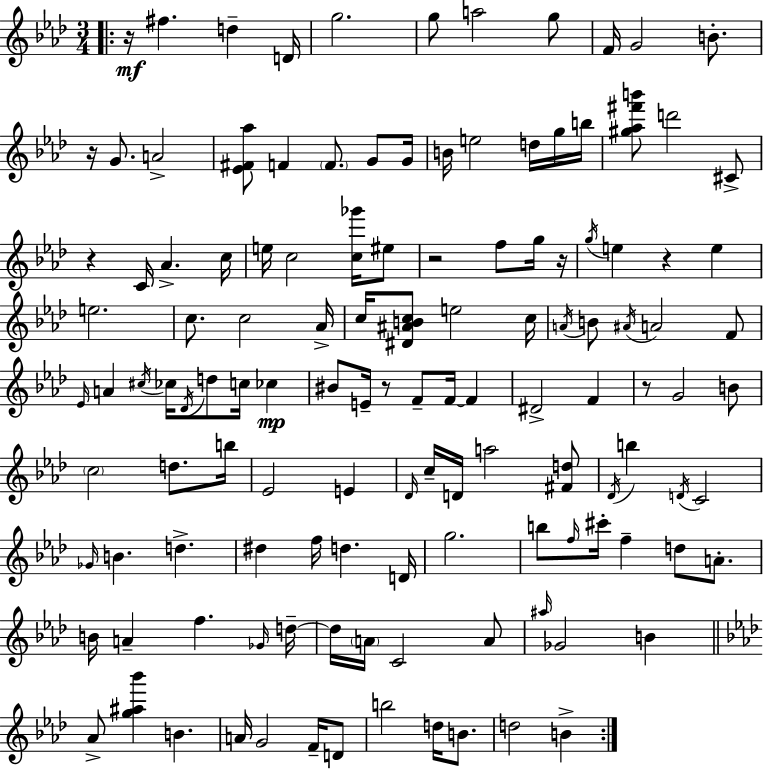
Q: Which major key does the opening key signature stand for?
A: Ab major